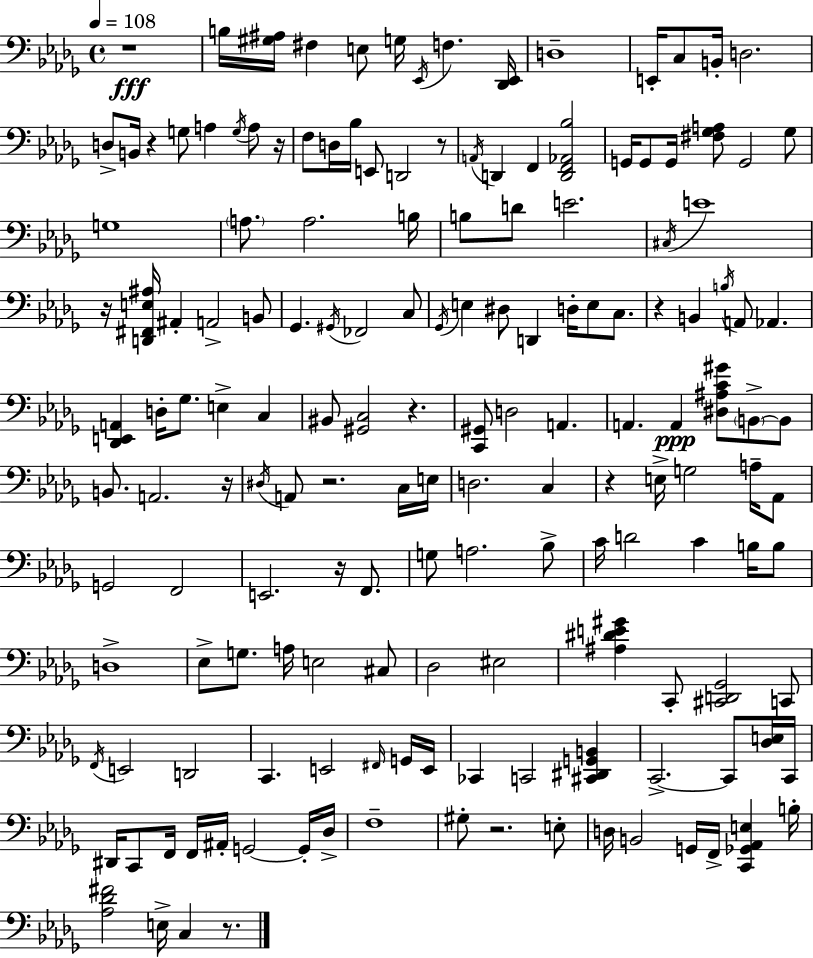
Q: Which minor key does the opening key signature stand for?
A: Bb minor